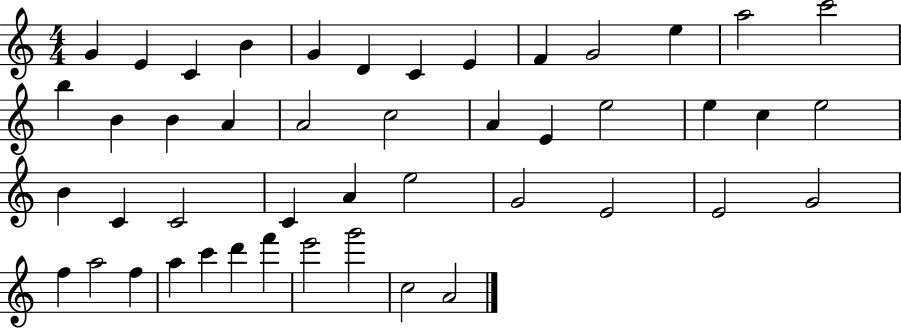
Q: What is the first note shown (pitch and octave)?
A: G4